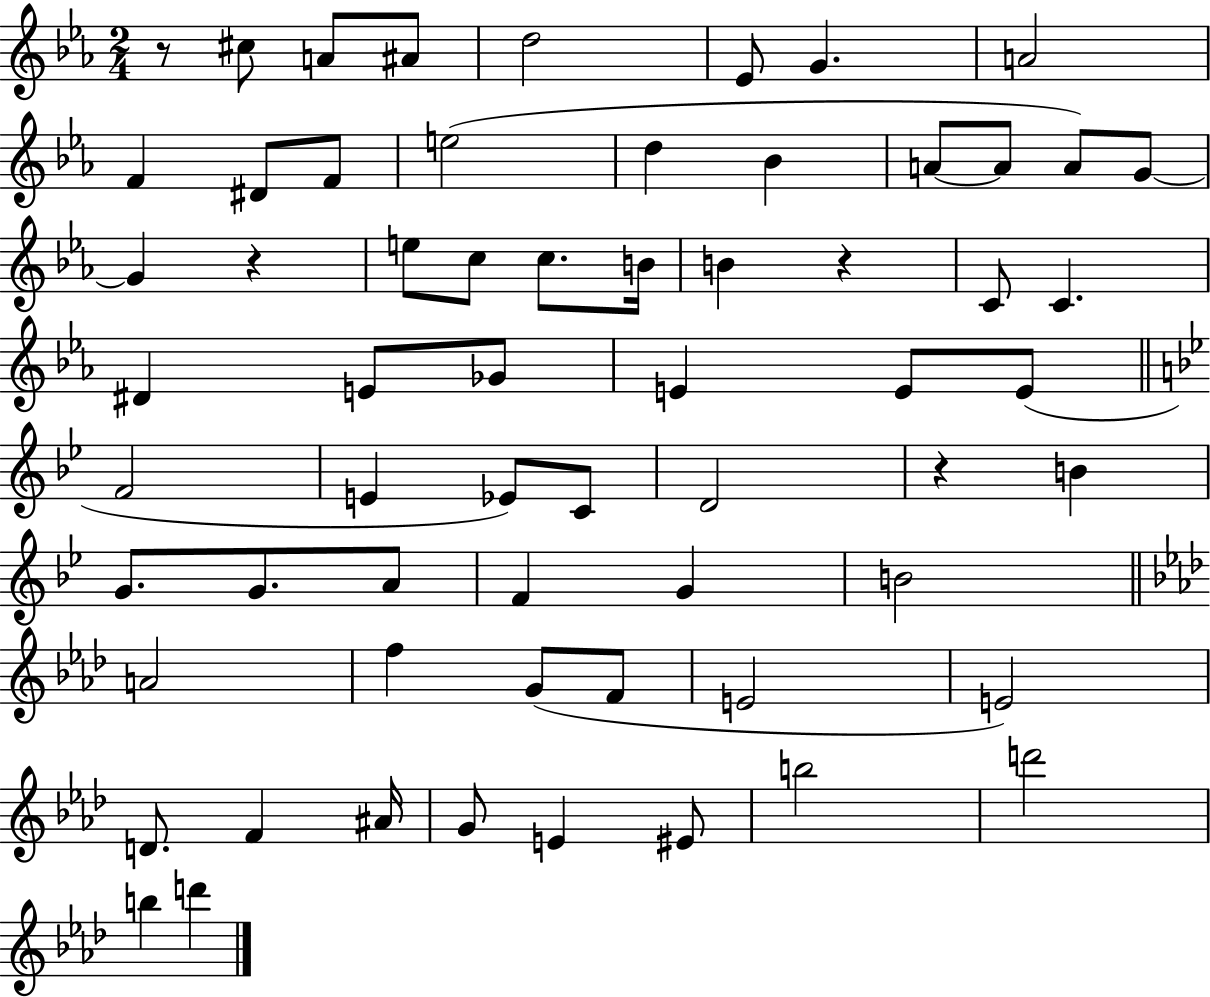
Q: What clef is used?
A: treble